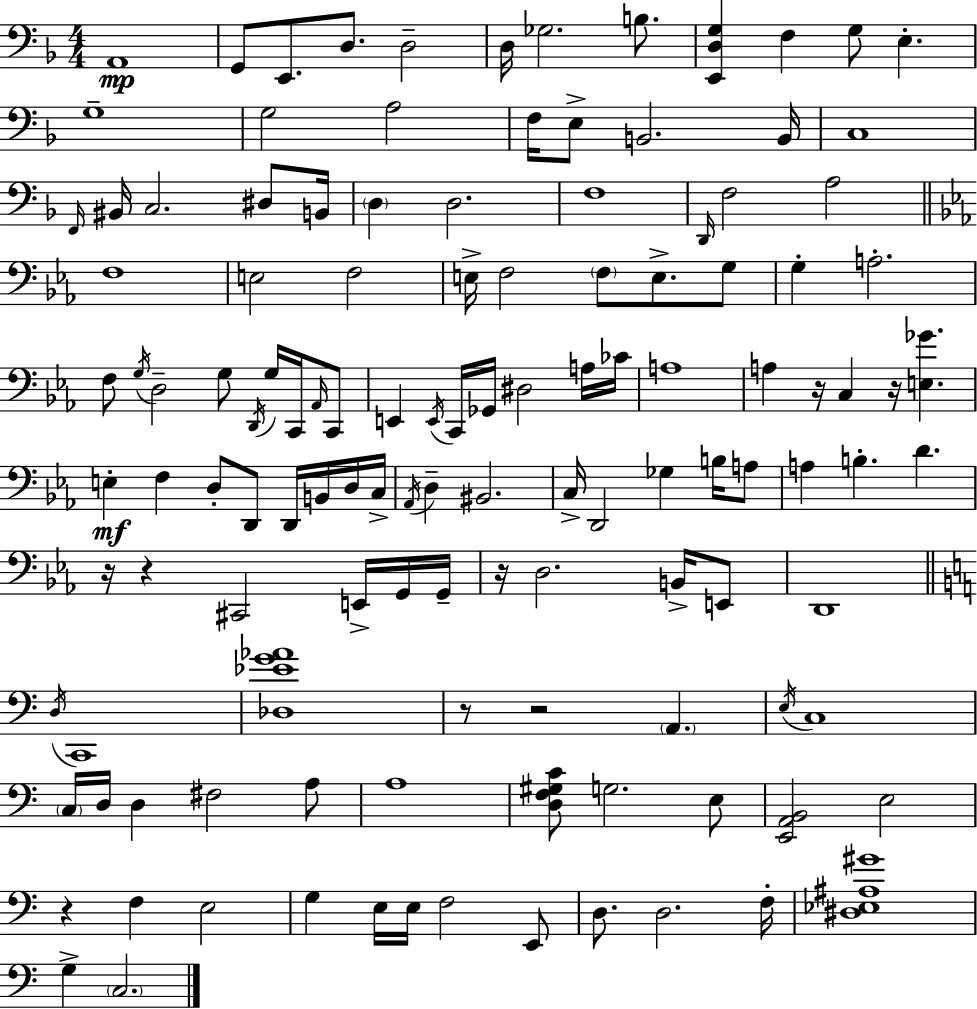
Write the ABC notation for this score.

X:1
T:
M:4/4
L:1/8
K:F clef=bass
!mp!A,,8 | G,, E,,3/2 D,3/2 !tenuto!D,4 | D,/2 _G,6 =B,3/2 | [E,,D,G,]2 F,2 G, .E,3 |
!tenuto!G,8 | G,4 A,4 | F,/2 !accent!E, =B,,6 =B,,/2 | C,8 |
{F,,/2} ^B,,/2 C,6 ^D, =B,,/2 | D,2 D,6 | F,8 | {D,,/2} F,4 A,4 ||
K:Cm clef=bass
F,8 | =E,4 F,4 | !accent!=E,/2 F,4 F, !accent!=E,3/2 G, | .G,2 .=A,6 |
F, {/G,/2} !tenuto!D,4 G, {/D,,/2} G,/2 C,,/2 {A,,/2} C,, | =E,,2 {/=E,,/2} C,,/2 _G,,/2 ^D,4 =A,/2 _C/2 | =A,8 | =A,2 z/2 C,2 z/2 [=E,_G]3 |
!mf!.=E,2 F,2 .D, D,, D,,/2 =B,,/2 D,/2 !accent!C,/2 | {/A,,/2} !tenuto!D,2 ^B,,6 | !accent!C,/2 D,,4 _G,2 =B,/2 =A, | =A,2 .=B,3 D3 |
z/2 z2 ^C,,4 !accent!=E,,/2 G,,/2 !tenuto!G,,/2 | z/2 D,6 !accent!=B,,/2 =E,, | D,,8 ||
K:C clef=bass
{/D,/2} C,,8 | [_D,_EG_A]8 | z z4 A,,3 | {/E,/2} C,8 |
C,/2 D,/2 D,2 ^F,4 A, | A,8 | [D,F,^G,C] =G,6 E, | [E,,A,,B,,]4 E,4 |
z2 F,2 E,4 | G,2 E,/2 E,/2 F,4 E,, | D,3/2 D,6 .F,/2 | [^D,_E,^A,^G]8 |
!accent!G,2 C,6 |]